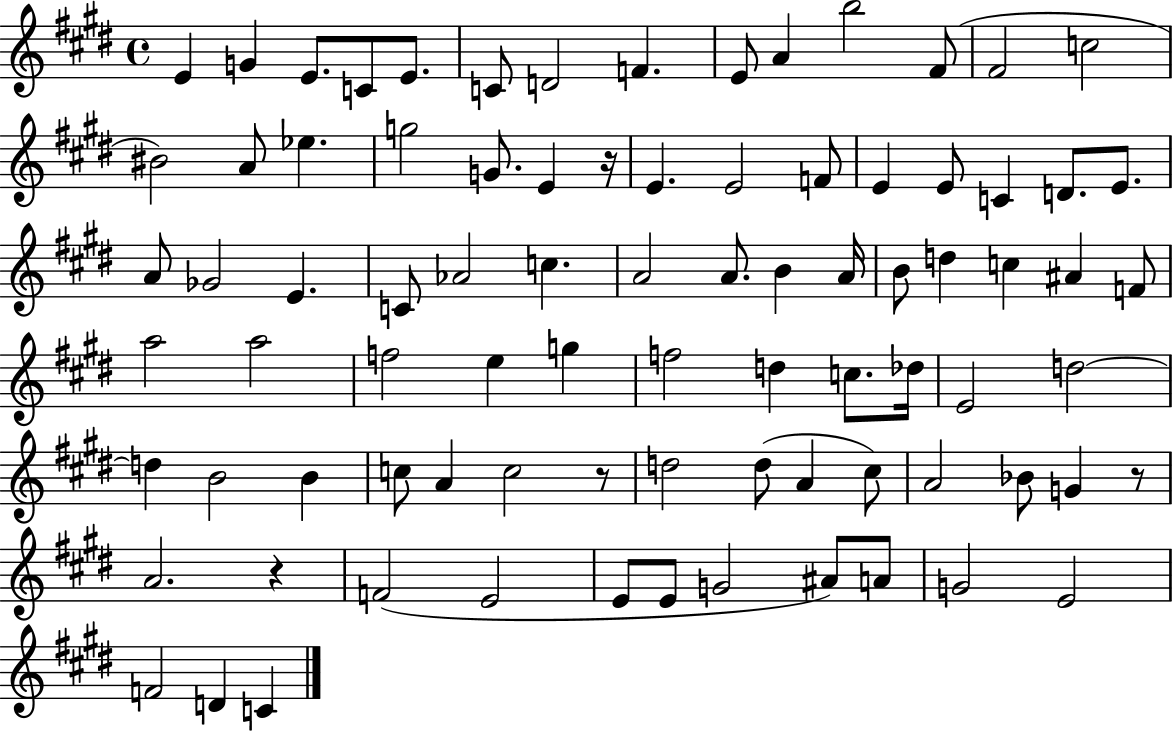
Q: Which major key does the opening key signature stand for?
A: E major